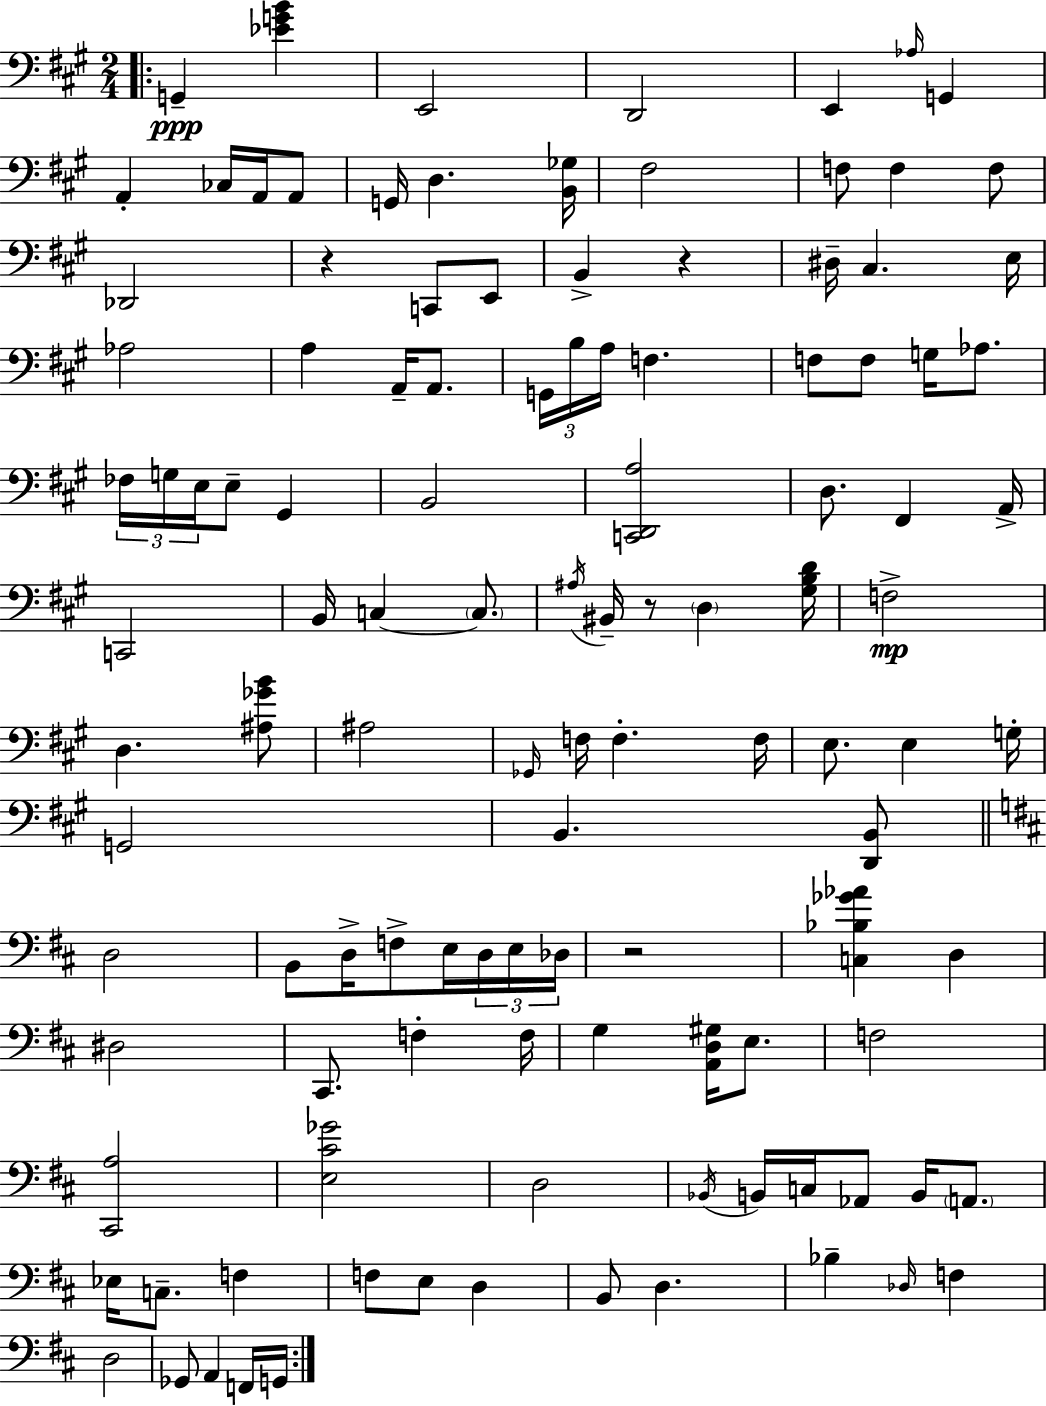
G2/q [Eb4,G4,B4]/q E2/h D2/h E2/q {Ab3/s} G2/q A2/q Cb3/s A2/s A2/e G2/s D3/q. [B2,Gb3]/s F#3/h F3/e F3/q F3/e Db2/h R/q C2/e E2/e B2/q R/q D#3/s C#3/q. E3/s Ab3/h A3/q A2/s A2/e. 3(G2/s B3/s A3/s) F3/q. F3/e F3/e G3/s Ab3/e. 3(Fb3/s G3/s E3/s) E3/e G#2/q B2/h [C2,D2,A3]/h D3/e. F#2/q A2/s C2/h B2/s C3/q C3/e. {A#3/s} B#2/s R/e D3/q [G#3,B3,D4]/s F3/h D3/q. [A#3,Gb4,B4]/e A#3/h {Gb2/s} F3/s F3/q. F3/s E3/e. E3/q G3/s G2/h B2/q. [D2,B2]/e D3/h B2/e D3/s F3/e E3/s 3(D3/s E3/s Db3/s) R/h [C3,Bb3,Gb4,Ab4]/q D3/q D#3/h C#2/e. F3/q F3/s G3/q [A2,D3,G#3]/s E3/e. F3/h [C#2,A3]/h [E3,C#4,Gb4]/h D3/h {Bb2/s} B2/s C3/s Ab2/e B2/s A2/e. Eb3/s C3/e. F3/q F3/e E3/e D3/q B2/e D3/q. Bb3/q {Db3/s} F3/q D3/h Gb2/e A2/q F2/s G2/s